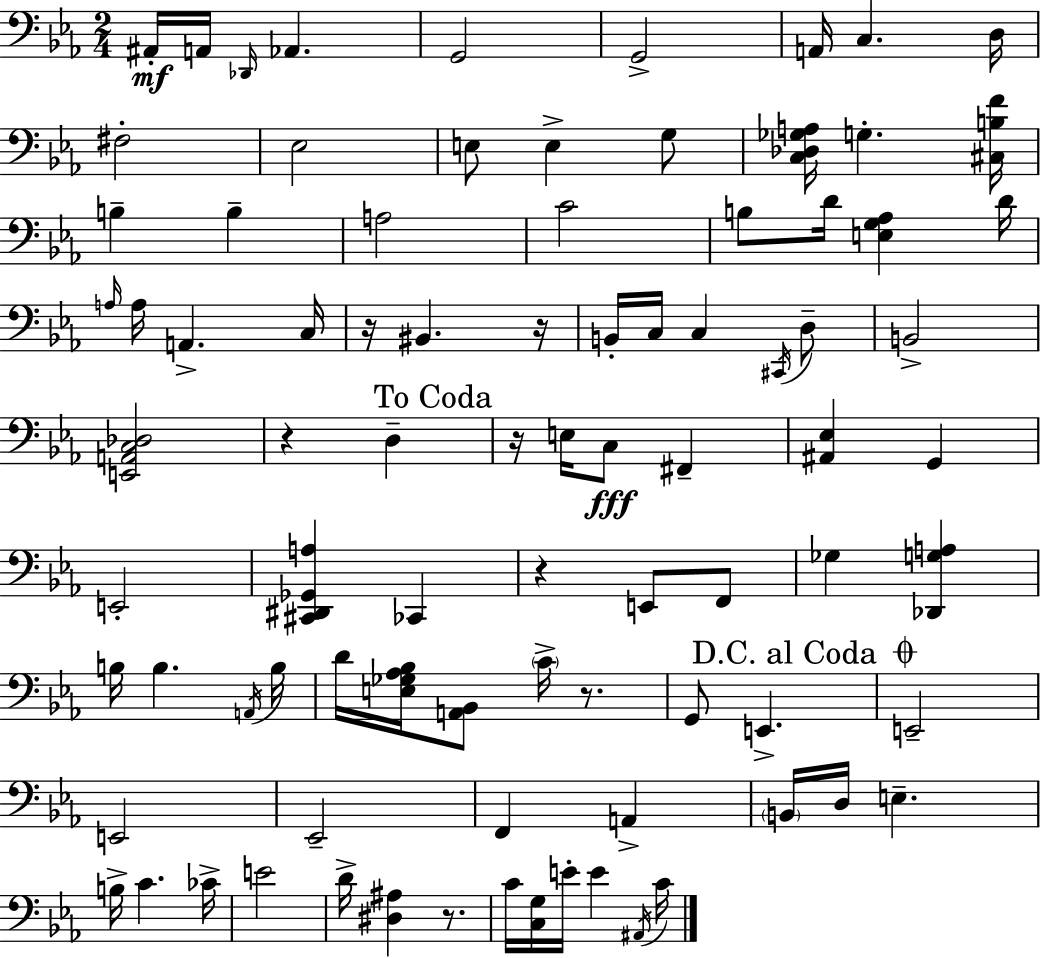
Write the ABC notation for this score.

X:1
T:
M:2/4
L:1/8
K:Cm clef=bass
!mf!.^A,,/2 =A,,/2 {_D,,/2} _A,,3 | G,,4 | !accent!G,,4 | =A,,/2 C,3 D,/2 |
.^F,4 | E,4 | =E, !accent!=E,2 G, | [C,_D,_G,=A,]/2 .=G,3 [^C,=B,F]/2 |
!tenuto!=B,2 !tenuto!=B,2 | =A,4 | C4 | =B, D/2 [=E,G,A,]2 D/2 |
{=A,/2} =A,/2 !accent!=A,,3 C,/2 | z/2 ^B,,3 z/2 | .=B,,/2 C,/2 C,2 {/^C,,/2} !tenuto!D, | !accent!=B,,4 |
[=E,,=A,,C,_D,]4 | z2 !tenuto!D,2 "^To Coda"| z/2 =E,/2 !fff!C, !tenuto!^F,,2 | [^A,,E,]2 G,,2 |
.=E,,4 | [^C,,^D,,_G,,=A,]2 _C,,2 | z2 =E,, F,, | _G,2 [_D,,=G,=A,]2 |
=B,/2 =B,3 {/=A,,/2} =B,/2 | D/2 [=E,_G,A,B,]/2 [=A,,B,,] !accent!C/2 z3/2 | G,, !accent!=E,,3 "^D.C. al Coda"| !coda!!tenuto!=E,,4 |
=E,,4 | !tenuto!E,,4 | F,,2 !accent!=A,,2 | =B,,/2 D,/2 !tenuto!=E,3 |
!accent!=B,/2 C3 !accent!_C/2 | =E4 | !accent!D/2 [^D,^A,]2 z3/2 | C/2 [C,G,]/2 .=E/2 =E2 {/^A,,/2} C/2 |]